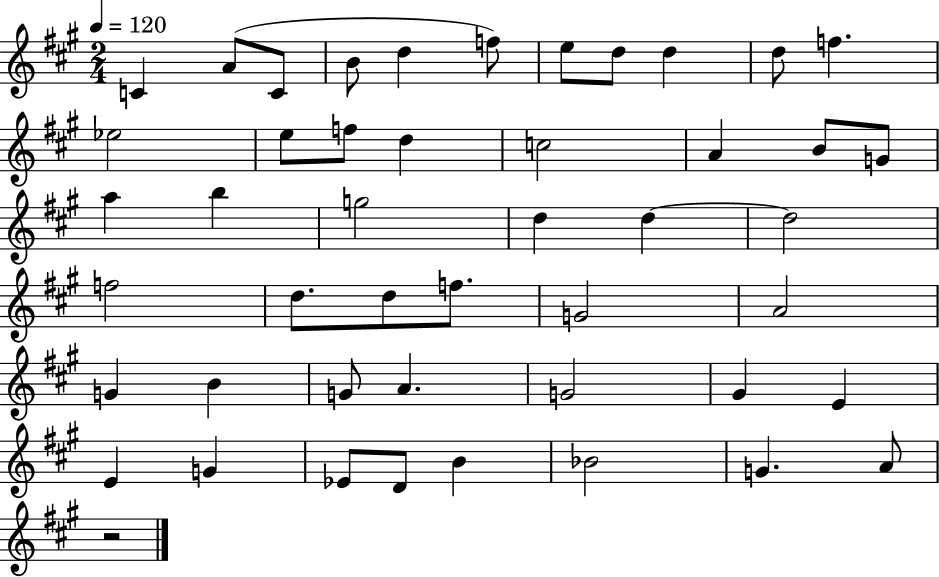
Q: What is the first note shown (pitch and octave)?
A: C4